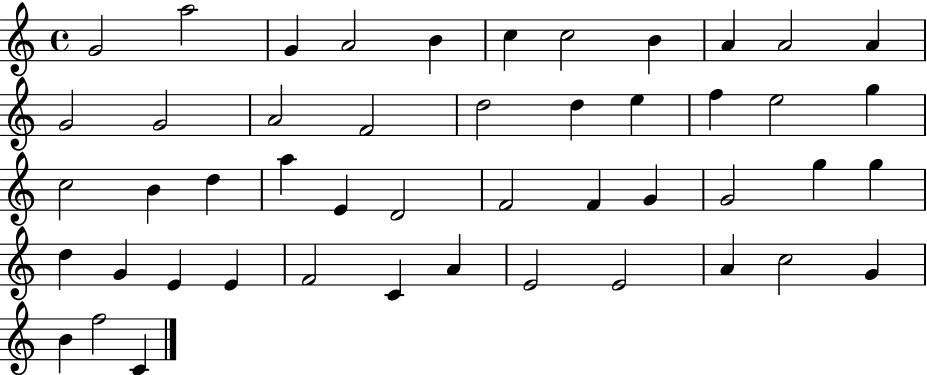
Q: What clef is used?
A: treble